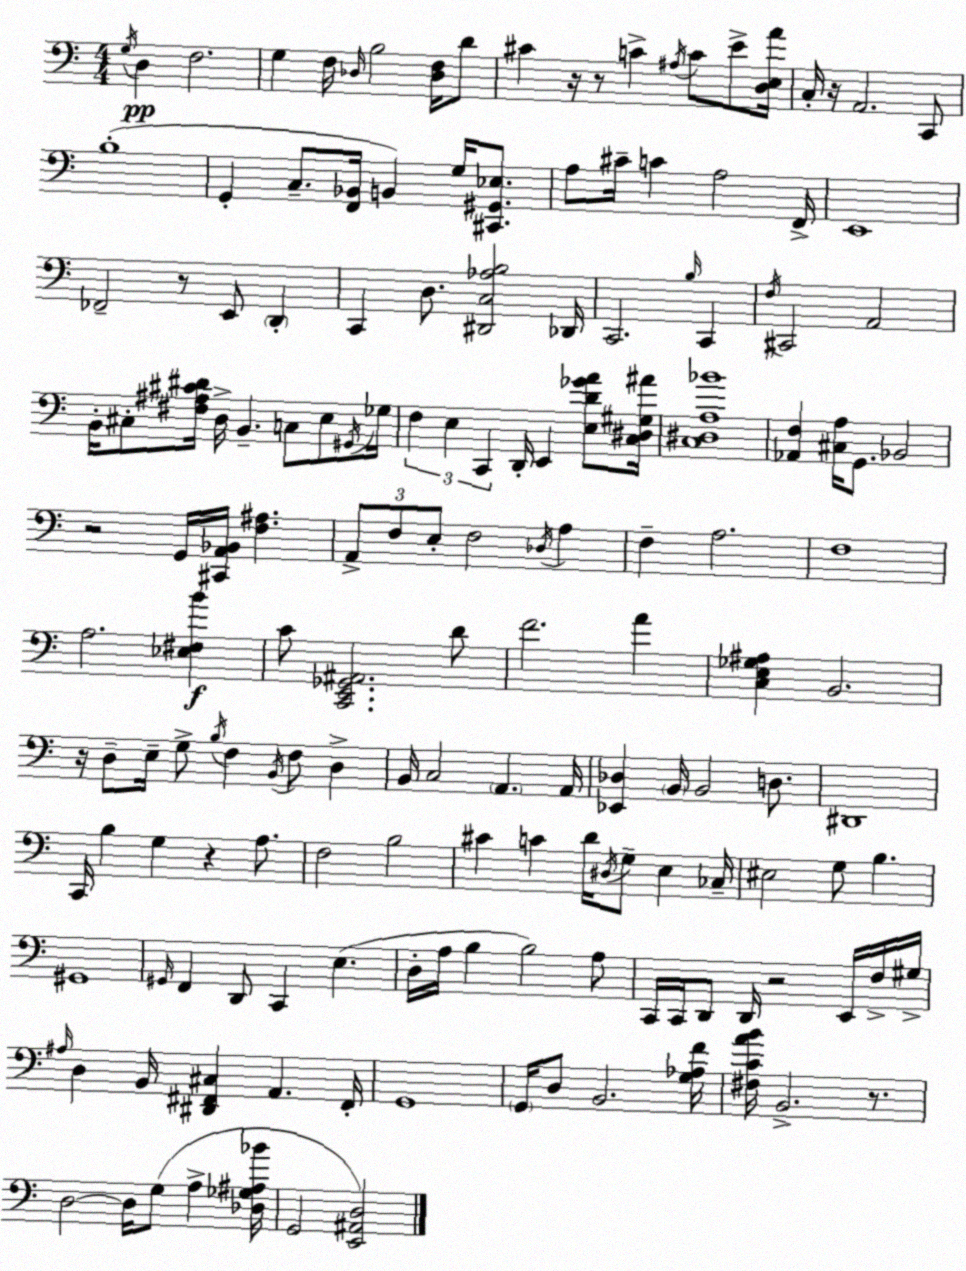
X:1
T:
M:4/4
L:1/8
K:C clef=bass
{/G,/2} !pp!D,2 F,6 | G,2 F,/2 {_D,/2} B,4 [_D,F,]/2 =D | ^C2 z/2 z !accent!=C2 {/^A,/2} =C !accent!E [D,E,=A]/2 | .C,/2 z/2 A,,6 C,, |
(.B,8 | .G,,2 !tenuto!C,3/2 [F,,_B,,]/2 =B,,2) G,/2 [^C,,^G,,_E,]3/2 | A, !tenuto!^C/2 =C2 A,4 !accent!F,,/2 | E,,8 |
!tenuto!_F,,4 z E,, .D,,2 | C,,2 D,3/2 [^D,,C,_A,B,]4 _D,,/2 | C,,6 {B,/2} C,,2 | {/F,/2} ^C,,4 A,,4 |
.B,,/2 .^C, [^F,^A,^C^D]/2 !accent!=D,/2 !tenuto!B,,3 =C, E, {/^G,,/2} _G,/2 | (3F,2 E,2 C,,2 .D,,/2 E,,2 [E,D_GA] [C,^D,^G,^A]/2 | [C,^D,A,_B]8 | [_A,,F,]2 [^C,=A,]/2 G,,3/2 _B,,4 |
z4 G,,/2 [^C,,A,,_B,,]/2 [F,^A,]3 | (3!accent!A,, F, .E, F,4 {/_D,/2} A,2 | !tenuto!F,2 A,6 | F,8 |
A,6 !f![_E,^F,B]2 | C [C,,E,,_G,,^A,,]6 D | F6 A2 | [C,E,_G,^A,]2 B,,6 |
z/2 !tenuto!D, !tenuto!E,/2 !accent!G, {/B,/2} F,2 {/B,,/2} F, !accent!D,2 | B,,/2 C,4 A,,3 A,,/2 | [_E,,_D,]2 B,,/2 B,,4 =D,3/2 | ^D,,8 |
C,,/2 B,2 G,2 z2 A,3/2 | F,4 B,4 | ^C2 =C2 D/2 {/^D,/2} !tenuto!G, E,2 !tenuto!_C,/2 | ^E,4 G, B,3 |
^G,,8 | {^G,,/2} F,,2 D,, C,,2 (E,3 | .D,/2 A,/2 B,2 B,4) A, | C,,/2 C,,/2 D,, D,,/2 z4 E,,/2 !accent!F,/2 !accent!^G,/2 |
{^A,/2} D,2 B,,/2 [^D,,^F,,^C,]2 =A,,3 .^F,,/2 | G,,8 | G,,/2 D, B,,6 [G,_A,F]/2 | [^F,CAB]/2 !accent!B,,6 z3/2 |
D,4- D,/2 (G, !accent!A,2 [_D,_G,^A,_B]/2 | G,,4 [E,,^A,,D,]4) |]